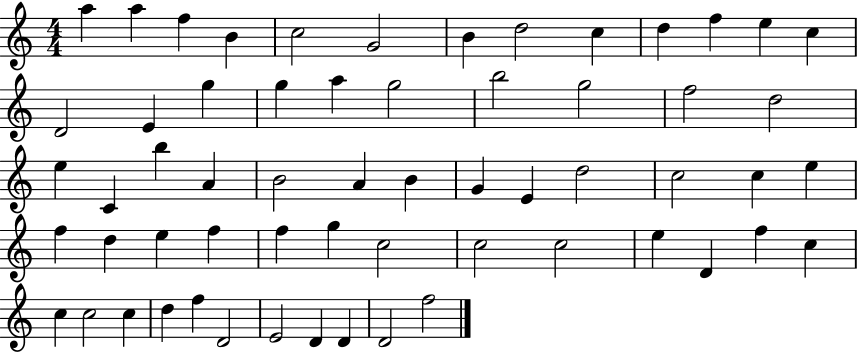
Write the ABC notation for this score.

X:1
T:
M:4/4
L:1/8
K:C
a2 a2 f2 B2 | c4 G4 | B2 d4 c2 | d2 f2 e2 c2 |
D4 E2 g2 | g2 a2 g4 | b4 g4 | f4 d4 |
e2 C2 b2 A2 | B4 A2 B2 | G2 E2 d4 | c4 c2 e2 |
f2 d2 e2 f2 | f2 g2 c4 | c4 c4 | e2 D2 f2 c2 |
c2 c4 c2 | d2 f2 D4 | E4 D2 D2 | D4 f4 |]